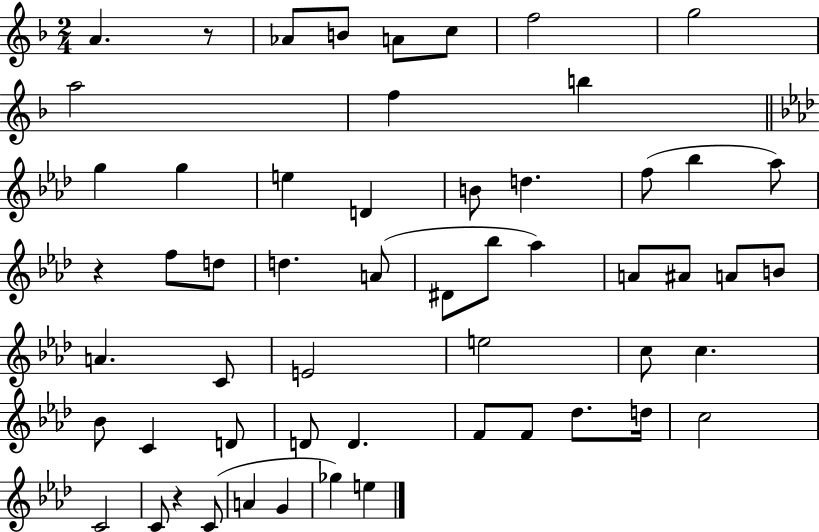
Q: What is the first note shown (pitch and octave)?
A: A4